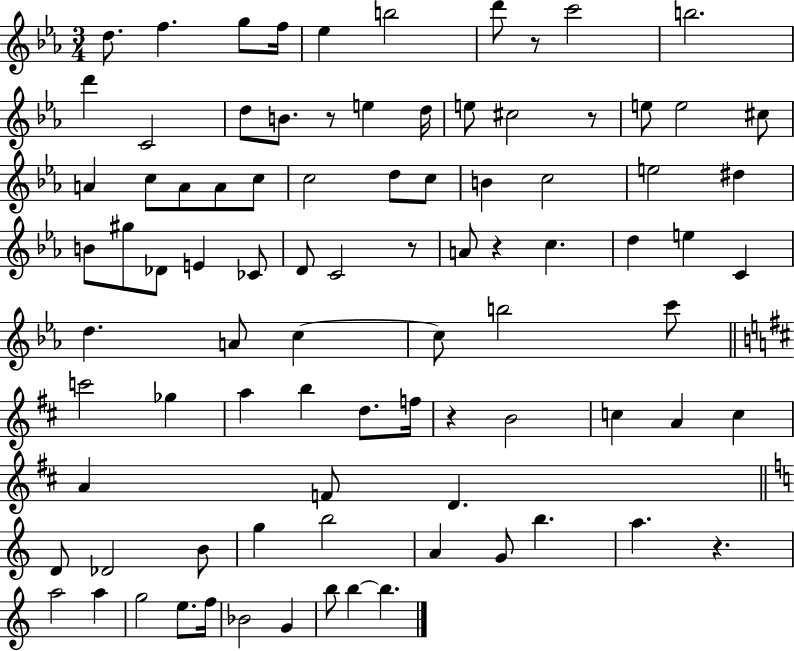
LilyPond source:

{
  \clef treble
  \numericTimeSignature
  \time 3/4
  \key ees \major
  d''8. f''4. g''8 f''16 | ees''4 b''2 | d'''8 r8 c'''2 | b''2. | \break d'''4 c'2 | d''8 b'8. r8 e''4 d''16 | e''8 cis''2 r8 | e''8 e''2 cis''8 | \break a'4 c''8 a'8 a'8 c''8 | c''2 d''8 c''8 | b'4 c''2 | e''2 dis''4 | \break b'8 gis''8 des'8 e'4 ces'8 | d'8 c'2 r8 | a'8 r4 c''4. | d''4 e''4 c'4 | \break d''4. a'8 c''4~ | c''8 b''2 c'''8 | \bar "||" \break \key d \major c'''2 ges''4 | a''4 b''4 d''8. f''16 | r4 b'2 | c''4 a'4 c''4 | \break a'4 f'8 d'4. | \bar "||" \break \key c \major d'8 des'2 b'8 | g''4 b''2 | a'4 g'8 b''4. | a''4. r4. | \break a''2 a''4 | g''2 e''8. f''16 | bes'2 g'4 | b''8 b''4~ b''4. | \break \bar "|."
}